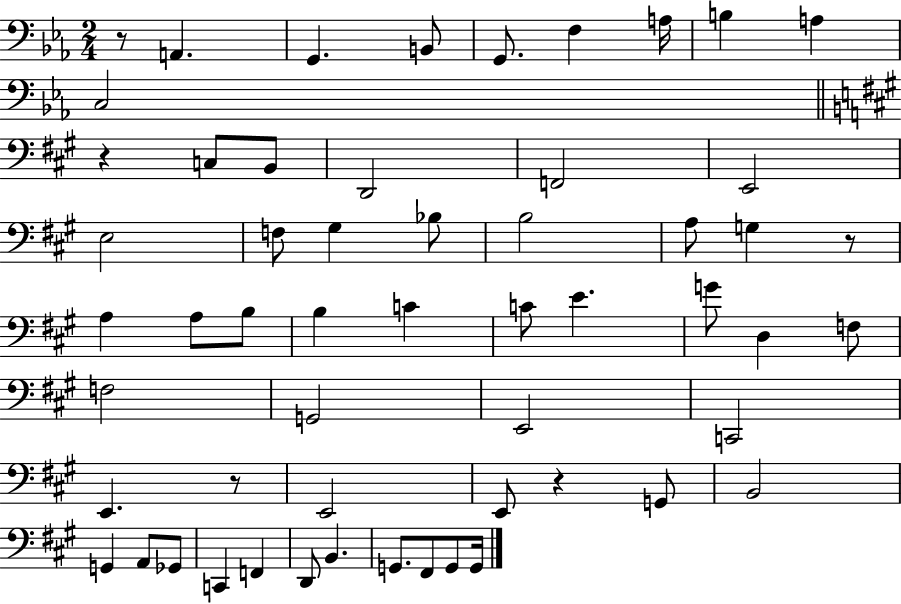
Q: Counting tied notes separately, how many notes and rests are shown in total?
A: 56